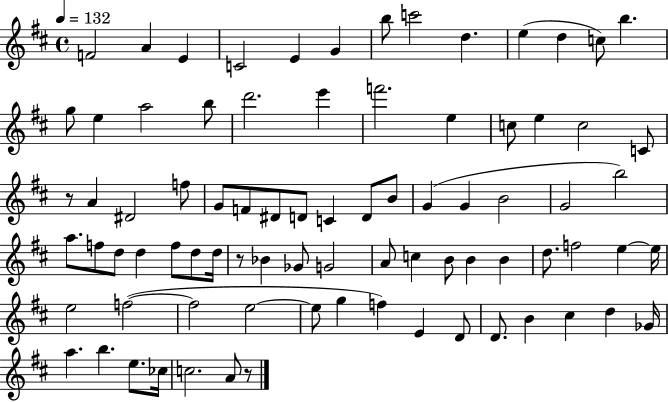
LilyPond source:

{
  \clef treble
  \time 4/4
  \defaultTimeSignature
  \key d \major
  \tempo 4 = 132
  f'2 a'4 e'4 | c'2 e'4 g'4 | b''8 c'''2 d''4. | e''4( d''4 c''8) b''4. | \break g''8 e''4 a''2 b''8 | d'''2. e'''4 | f'''2. e''4 | c''8 e''4 c''2 c'8 | \break r8 a'4 dis'2 f''8 | g'8 f'8 dis'8 d'8 c'4 d'8 b'8 | g'4( g'4 b'2 | g'2 b''2) | \break a''8. f''8 d''8 d''4 f''8 d''8 d''16 | r8 bes'4 ges'8 g'2 | a'8 c''4 b'8 b'4 b'4 | d''8. f''2 e''4~ e''16 | \break e''2 f''2~( | f''2 e''2~ | e''8 g''4 f''4) e'4 d'8 | d'8. b'4 cis''4 d''4 ges'16 | \break a''4. b''4. e''8. ces''16 | c''2. a'8 r8 | \bar "|."
}